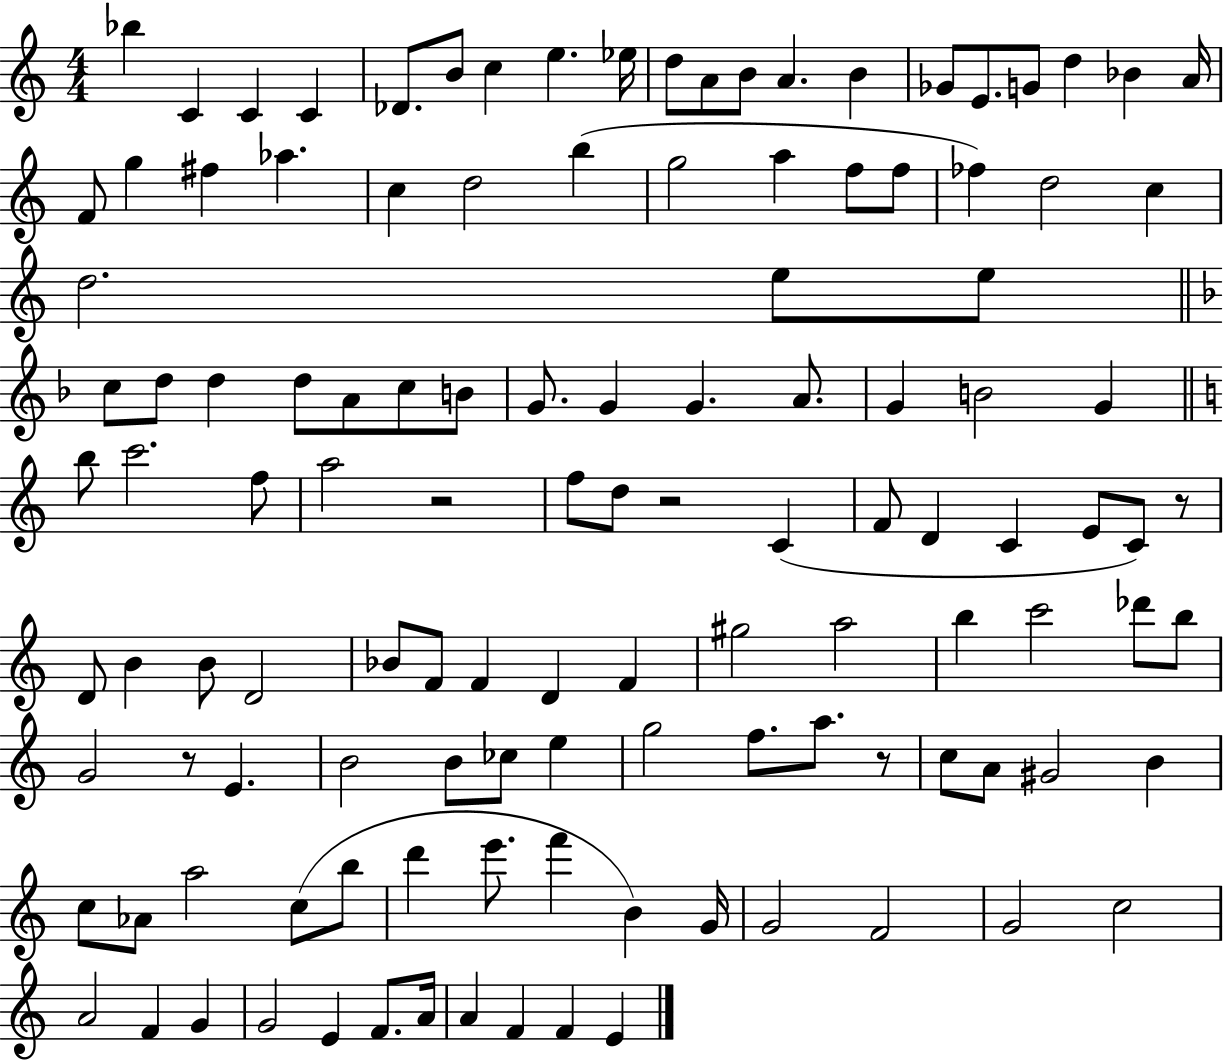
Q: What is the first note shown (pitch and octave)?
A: Bb5